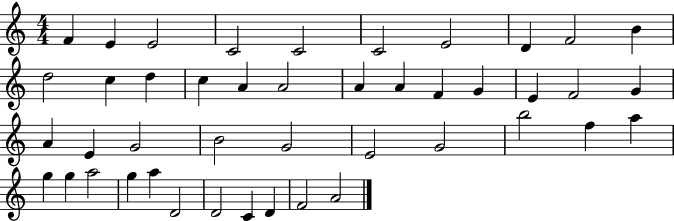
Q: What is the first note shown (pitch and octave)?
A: F4